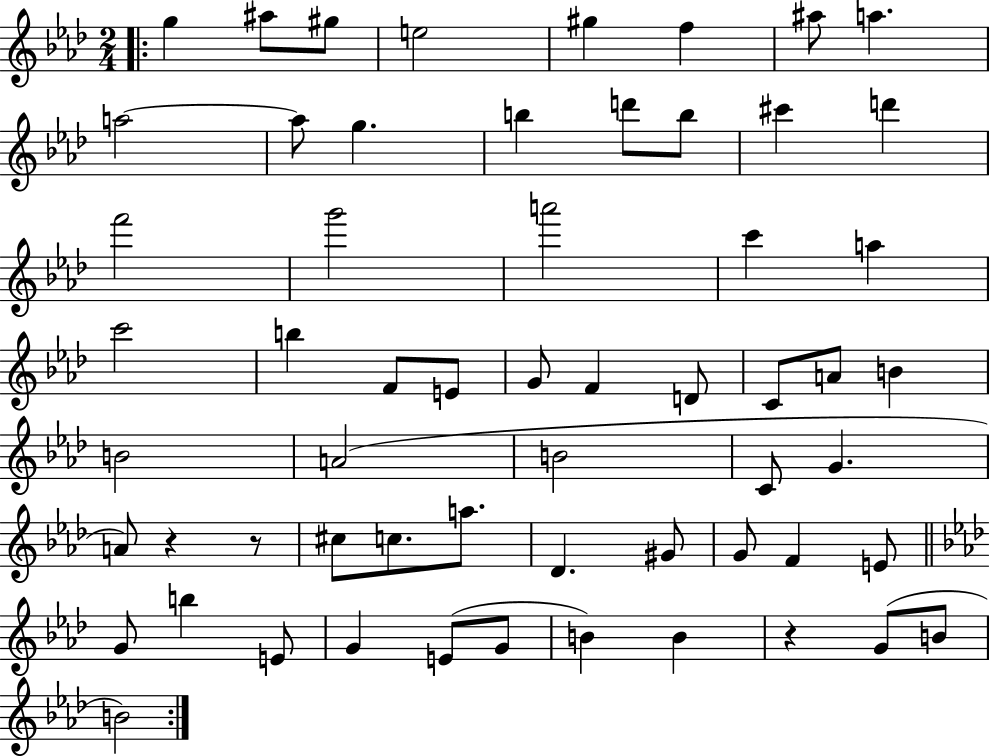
G5/q A#5/e G#5/e E5/h G#5/q F5/q A#5/e A5/q. A5/h A5/e G5/q. B5/q D6/e B5/e C#6/q D6/q F6/h G6/h A6/h C6/q A5/q C6/h B5/q F4/e E4/e G4/e F4/q D4/e C4/e A4/e B4/q B4/h A4/h B4/h C4/e G4/q. A4/e R/q R/e C#5/e C5/e. A5/e. Db4/q. G#4/e G4/e F4/q E4/e G4/e B5/q E4/e G4/q E4/e G4/e B4/q B4/q R/q G4/e B4/e B4/h